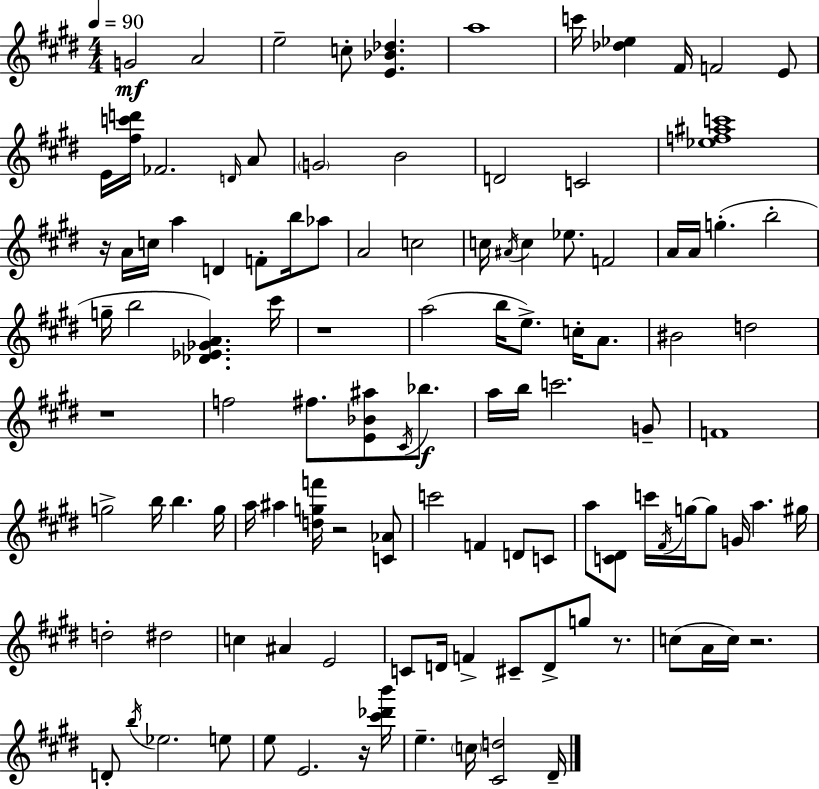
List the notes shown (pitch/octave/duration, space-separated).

G4/h A4/h E5/h C5/e [E4,Bb4,Db5]/q. A5/w C6/s [Db5,Eb5]/q F#4/s F4/h E4/e E4/s [F#5,C6,D6]/s Fb4/h. {D4/s} A4/e G4/h B4/h D4/h C4/h [Eb5,F5,A#5,C6]/w R/s A4/s C5/s A5/q D4/q F4/e B5/s Ab5/e A4/h C5/h C5/s {A#4/s} C5/q Eb5/e. F4/h A4/s A4/s G5/q. B5/h G5/s B5/h [Db4,Eb4,Gb4,A4]/q. C#6/s R/w A5/h B5/s E5/e. C5/s A4/e. B#4/h D5/h R/w F5/h F#5/e. [E4,Bb4,A#5]/e {C#4/s} Bb5/e. A5/s B5/s C6/h. G4/e F4/w G5/h B5/s B5/q. G5/s A5/s A#5/q [D5,G5,F6]/s R/h [C4,Ab4]/e C6/h F4/q D4/e C4/e A5/e [C4,D#4]/e C6/s {F#4/s} G5/s G5/e G4/s A5/q. G#5/s D5/h D#5/h C5/q A#4/q E4/h C4/e D4/s F4/q C#4/e D4/e G5/e R/e. C5/e A4/s C5/s R/h. D4/e {B5/s} Eb5/h. E5/e E5/e E4/h. R/s [C#6,Db6,B6]/s E5/q. C5/s [C#4,D5]/h D#4/s